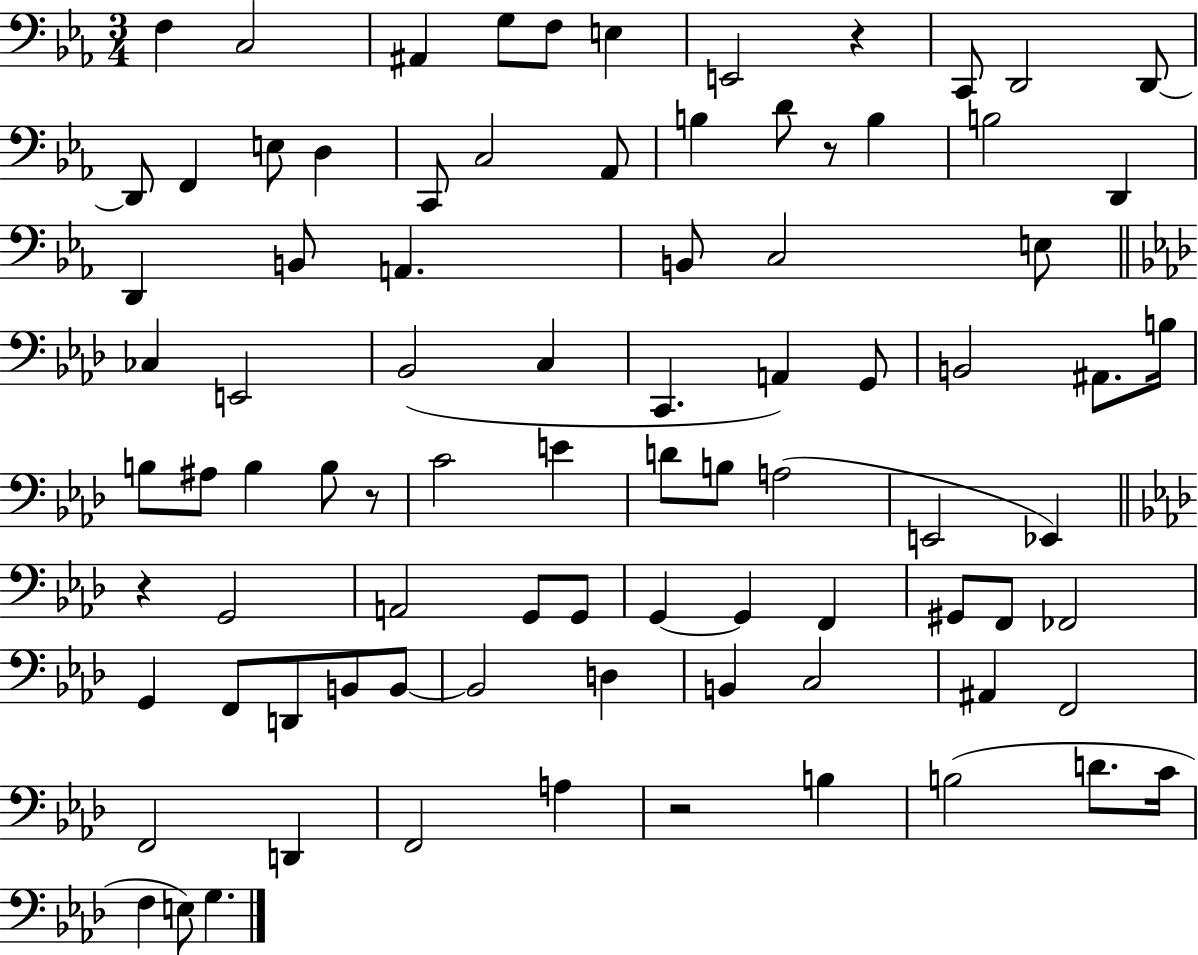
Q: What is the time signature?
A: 3/4